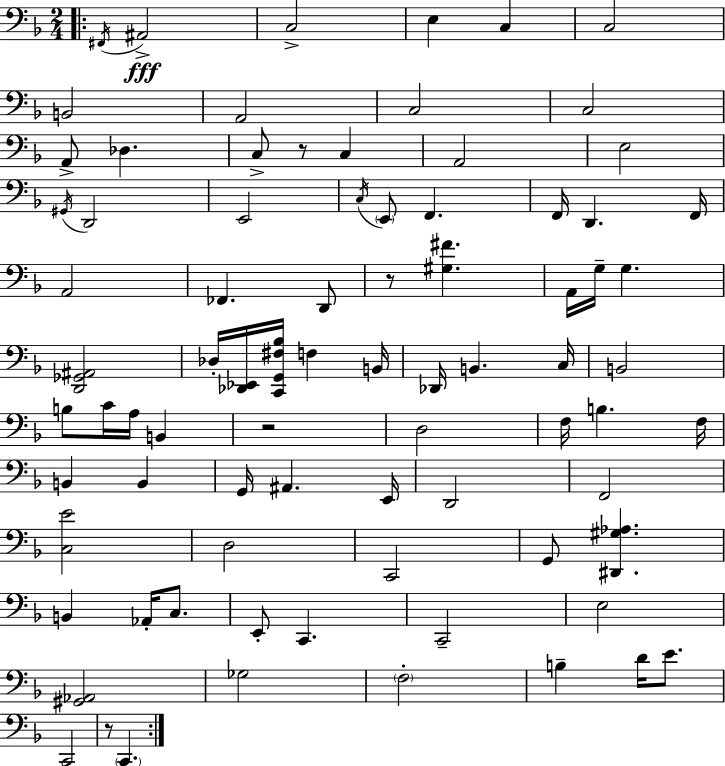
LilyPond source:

{
  \clef bass
  \numericTimeSignature
  \time 2/4
  \key d \minor
  \repeat volta 2 { \bar ".|:" \acciaccatura { fis,16 }\fff ais,2-> | c2-> | e4 c4 | c2 | \break b,2 | a,2 | c2 | c2 | \break a,8-> des4. | c8-> r8 c4 | a,2 | e2 | \break \acciaccatura { gis,16 } d,2 | e,2 | \acciaccatura { c16 } \parenthesize e,8 f,4. | f,16 d,4. f,16 | \break a,2 | fes,4. d,8 | r8 <gis fis'>4. | a,16 g16-- g4. | \break <d, ges, ais,>2 | des16-. <des, ees,>16 <c, g, fis bes>16 f4 b,16 | des,16 b,4. c16 | b,2 | \break b8 c'16 a16 b,4 | r2 | d2 | f16 b4. f16 | \break b,4 b,4 | g,16 ais,4. e,16 | d,2 | f,2 | \break <c e'>2 | d2 | c,2 | g,8 <dis, gis aes>4. | \break b,4 aes,16-. c8. | e,8-. c,4. | c,2-- | e2 | \break <gis, aes,>2 | ges2 | \parenthesize f2-. | b4-- d'16 e'8. | \break c,2 | r8 \parenthesize c,4. | }
}